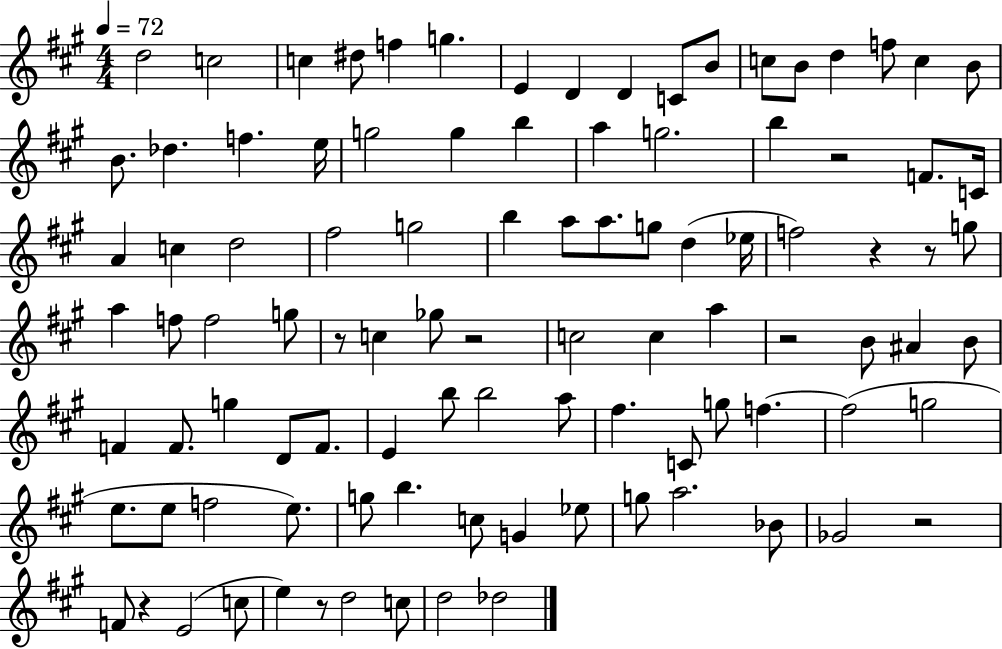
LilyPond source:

{
  \clef treble
  \numericTimeSignature
  \time 4/4
  \key a \major
  \tempo 4 = 72
  d''2 c''2 | c''4 dis''8 f''4 g''4. | e'4 d'4 d'4 c'8 b'8 | c''8 b'8 d''4 f''8 c''4 b'8 | \break b'8. des''4. f''4. e''16 | g''2 g''4 b''4 | a''4 g''2. | b''4 r2 f'8. c'16 | \break a'4 c''4 d''2 | fis''2 g''2 | b''4 a''8 a''8. g''8 d''4( ees''16 | f''2) r4 r8 g''8 | \break a''4 f''8 f''2 g''8 | r8 c''4 ges''8 r2 | c''2 c''4 a''4 | r2 b'8 ais'4 b'8 | \break f'4 f'8. g''4 d'8 f'8. | e'4 b''8 b''2 a''8 | fis''4. c'8 g''8 f''4.~ | f''2( g''2 | \break e''8. e''8 f''2 e''8.) | g''8 b''4. c''8 g'4 ees''8 | g''8 a''2. bes'8 | ges'2 r2 | \break f'8 r4 e'2( c''8 | e''4) r8 d''2 c''8 | d''2 des''2 | \bar "|."
}